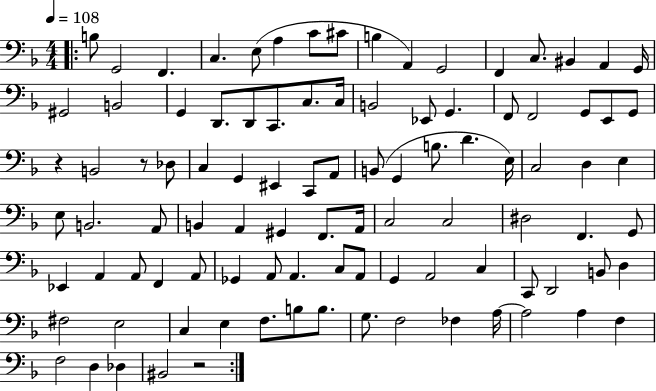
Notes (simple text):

B3/e G2/h F2/q. C3/q. E3/e A3/q C4/e C#4/e B3/q A2/q G2/h F2/q C3/e. B#2/q A2/q G2/s G#2/h B2/h G2/q D2/e. D2/e C2/e. C3/e. C3/s B2/h Eb2/e G2/q. F2/e F2/h G2/e E2/e G2/e R/q B2/h R/e Db3/e C3/q G2/q E#2/q C2/e A2/e B2/e G2/q B3/e. D4/q. E3/s C3/h D3/q E3/q E3/e B2/h. A2/e B2/q A2/q G#2/q F2/e. A2/s C3/h C3/h D#3/h F2/q. G2/e Eb2/q A2/q A2/e F2/q A2/e Gb2/q A2/e A2/q. C3/e A2/e G2/q A2/h C3/q C2/e D2/h B2/e D3/q F#3/h E3/h C3/q E3/q F3/e. B3/e B3/e. G3/e. F3/h Fb3/q A3/s A3/h A3/q F3/q F3/h D3/q Db3/q B#2/h R/h